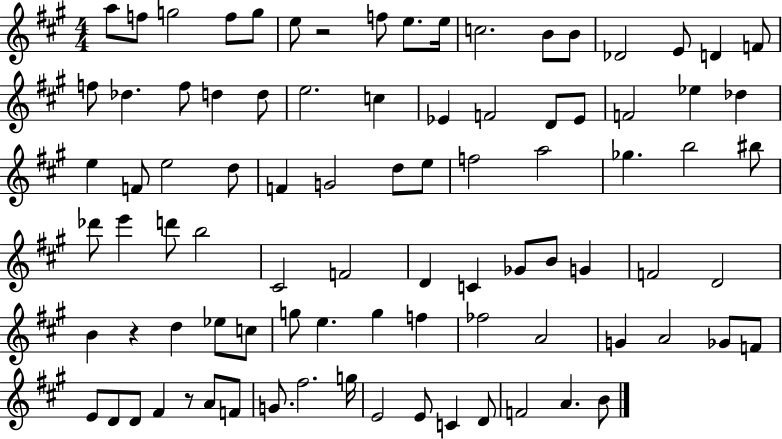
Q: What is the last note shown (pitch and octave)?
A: B4